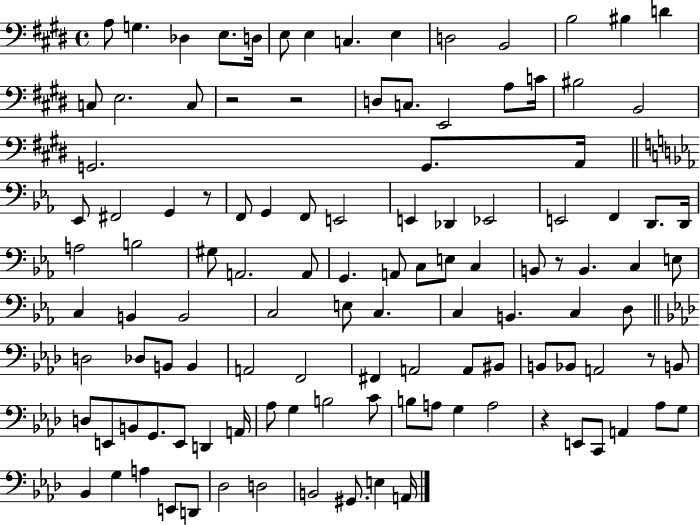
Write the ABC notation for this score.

X:1
T:
M:C
L:1/8
K:E clef=bass
A, =G,3 _D,2 E,3/2 =D,/2 | E, E,2 =C,3 E,2 | =D,4 B,,4 | B,4 ^B,2 =D2 |
=C, E,6 =C, | z4 z4 | =D, =C,3/2 E,,4 A, =C/2 | ^B,4 =B,,4 |
=G,,6 =G,,3/2 A,,/2 ||
K:Eb clef=bass
E,, ^F,,4 G,,2 z | F,, G,,2 F,, =E,,4 | =E,,2 _D,,2 _E,,4 | =E,,4 F,,2 D,,3/2 D,,/2 |
=A,4 =B,4 | ^G, =A,,6 =A,, | G,,3 =A,, C, =E, C,2 | =B,, z =B,,3 C,2 =E, |
C,2 =B,,2 =B,,4 | C,4 =E, C,3 | C,2 =B,,3 C,2 D, ||
K:Ab clef=bass
=D,4 _D, =B,, =B,,2 | =A,,4 F,,4 | ^F,,2 =A,,4 =A,, ^B,, | =B,, _B,, =A,,4 z =B,, |
=D, =E,, =B,, G,,3/2 =E,, =D,,2 =A,,/2 | A, G,2 =B,4 C | =B, =A, G,2 =A,4 | z2 =E,, C,, =A,,2 _A, G, |
B,,2 G,2 =A,2 =E,, =D,, | D,4 =D,4 | =B,,4 ^G,,3/2 =E,2 =A,,/2 |]